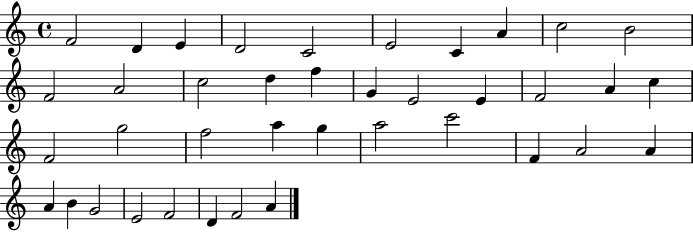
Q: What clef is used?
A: treble